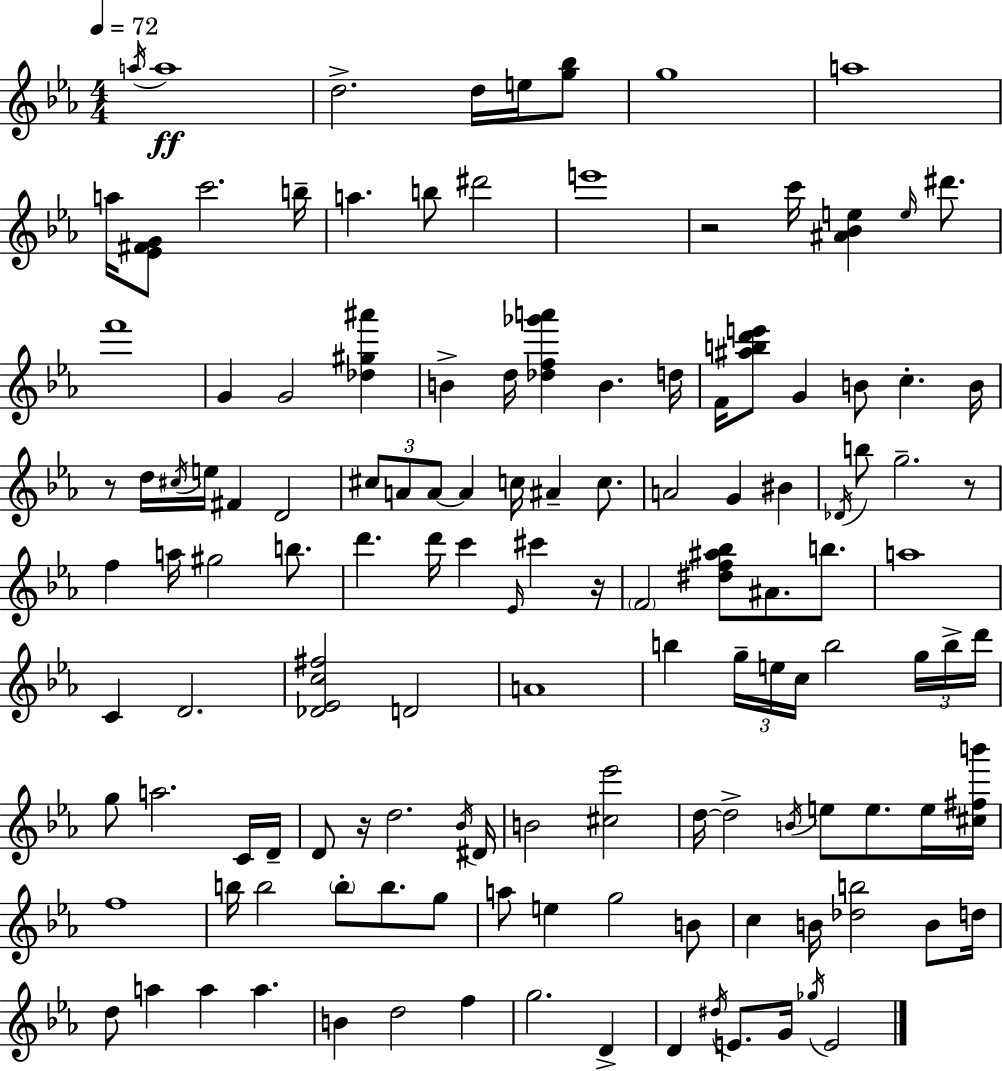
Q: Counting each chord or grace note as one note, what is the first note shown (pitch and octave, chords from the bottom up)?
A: A5